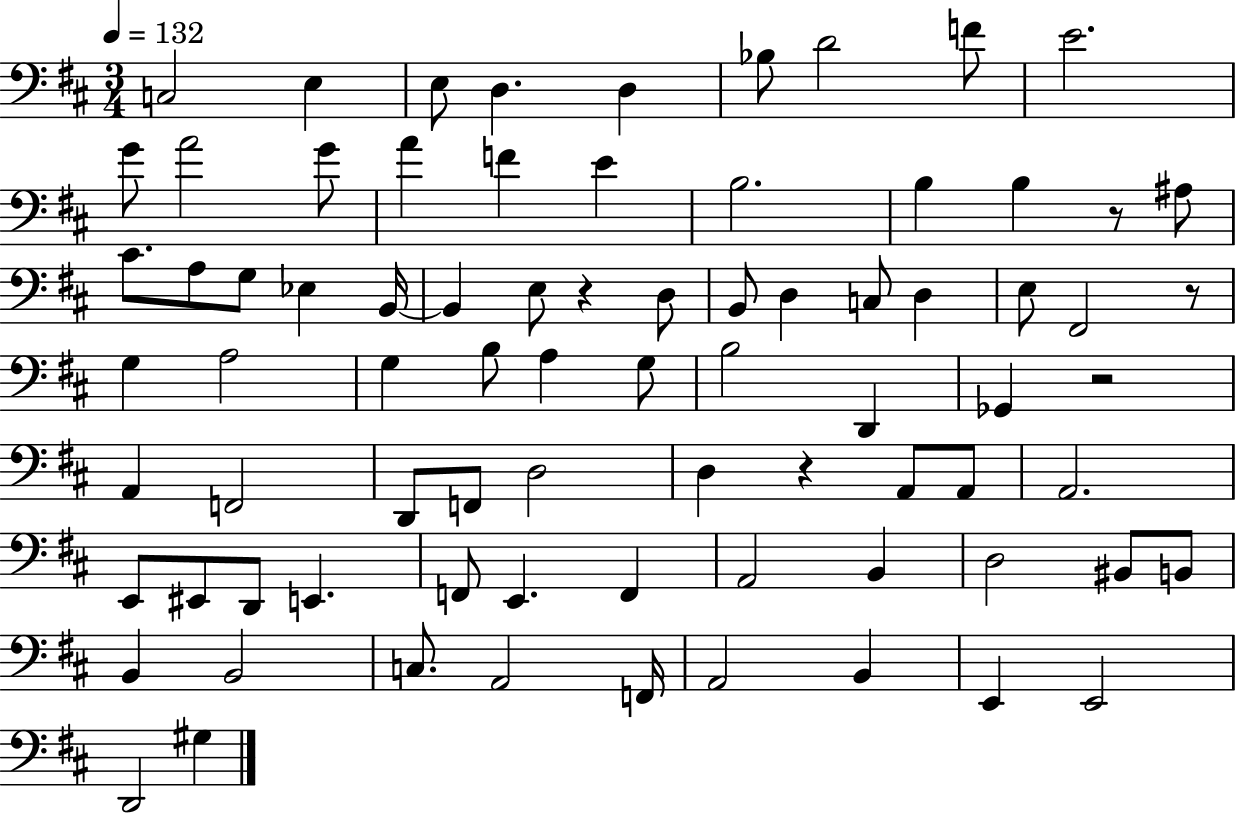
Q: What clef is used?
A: bass